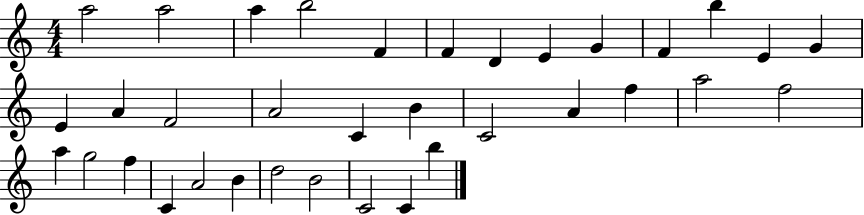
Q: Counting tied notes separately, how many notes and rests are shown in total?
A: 35